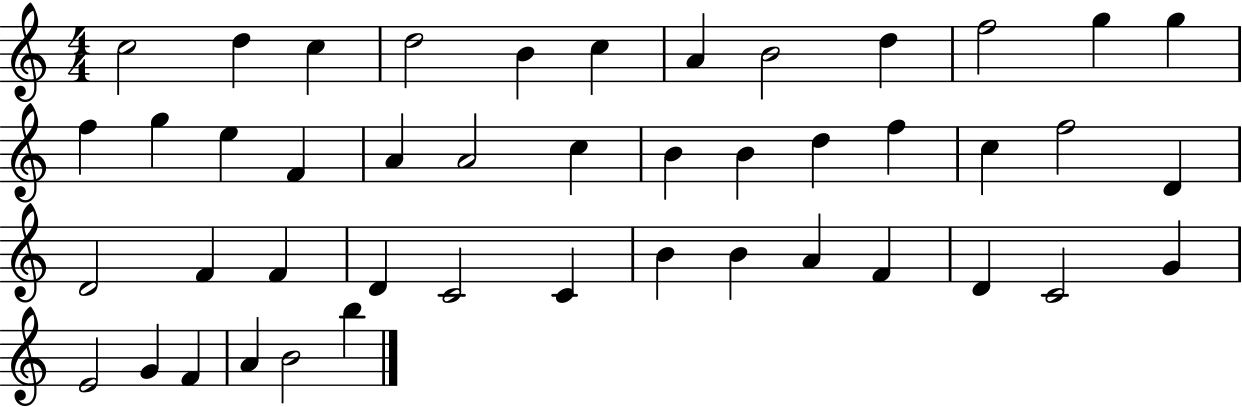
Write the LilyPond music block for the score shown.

{
  \clef treble
  \numericTimeSignature
  \time 4/4
  \key c \major
  c''2 d''4 c''4 | d''2 b'4 c''4 | a'4 b'2 d''4 | f''2 g''4 g''4 | \break f''4 g''4 e''4 f'4 | a'4 a'2 c''4 | b'4 b'4 d''4 f''4 | c''4 f''2 d'4 | \break d'2 f'4 f'4 | d'4 c'2 c'4 | b'4 b'4 a'4 f'4 | d'4 c'2 g'4 | \break e'2 g'4 f'4 | a'4 b'2 b''4 | \bar "|."
}